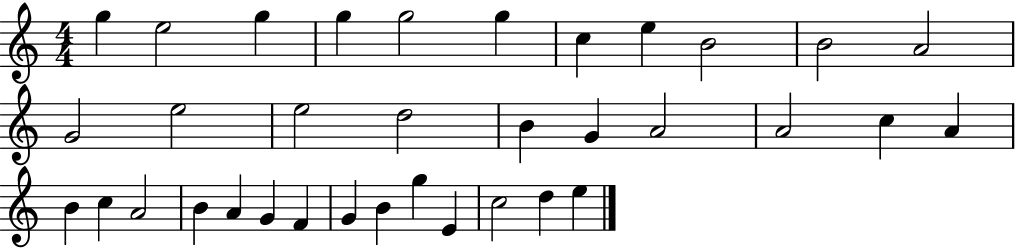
G5/q E5/h G5/q G5/q G5/h G5/q C5/q E5/q B4/h B4/h A4/h G4/h E5/h E5/h D5/h B4/q G4/q A4/h A4/h C5/q A4/q B4/q C5/q A4/h B4/q A4/q G4/q F4/q G4/q B4/q G5/q E4/q C5/h D5/q E5/q